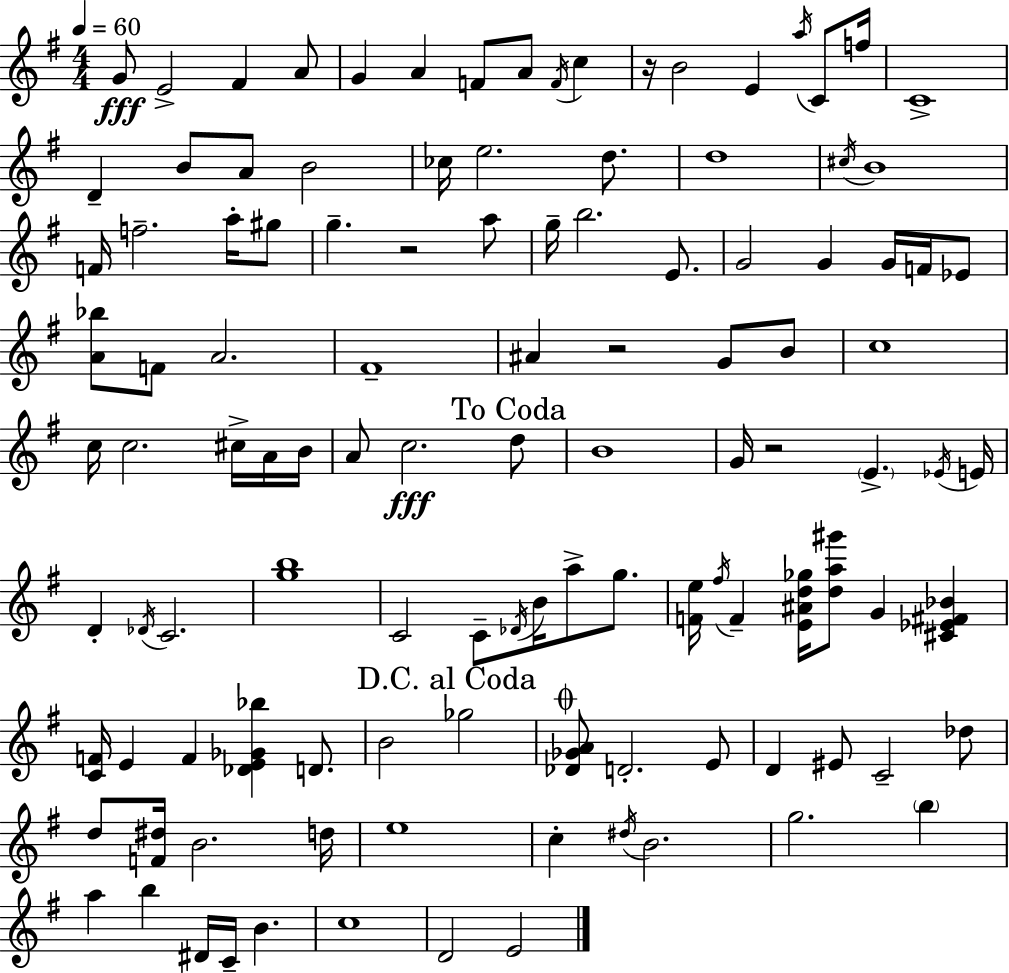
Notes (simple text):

G4/e E4/h F#4/q A4/e G4/q A4/q F4/e A4/e {F4/s} C5/q R/s B4/h E4/q {A5/s} C4/e F5/s C4/w D4/q B4/e A4/e B4/h Cb5/s E5/h. D5/e. D5/w {C#5/s} B4/w F4/s F5/h. A5/s G#5/e G5/q. R/h A5/e G5/s B5/h. E4/e. G4/h G4/q G4/s F4/s Eb4/e [A4,Bb5]/e F4/e A4/h. F#4/w A#4/q R/h G4/e B4/e C5/w C5/s C5/h. C#5/s A4/s B4/s A4/e C5/h. D5/e B4/w G4/s R/h E4/q. {Eb4/s} E4/s D4/q {Db4/s} C4/h. [G5,B5]/w C4/h C4/e {Db4/s} B4/s A5/e G5/e. [F4,E5]/s {F#5/s} F4/q [E4,A#4,D5,Gb5]/s [D5,A5,G#6]/e G4/q [C#4,Eb4,F#4,Bb4]/q [C4,F4]/s E4/q F4/q [Db4,E4,Gb4,Bb5]/q D4/e. B4/h Gb5/h [Db4,Gb4,A4]/e D4/h. E4/e D4/q E#4/e C4/h Db5/e D5/e [F4,D#5]/s B4/h. D5/s E5/w C5/q {D#5/s} B4/h. G5/h. B5/q A5/q B5/q D#4/s C4/s B4/q. C5/w D4/h E4/h